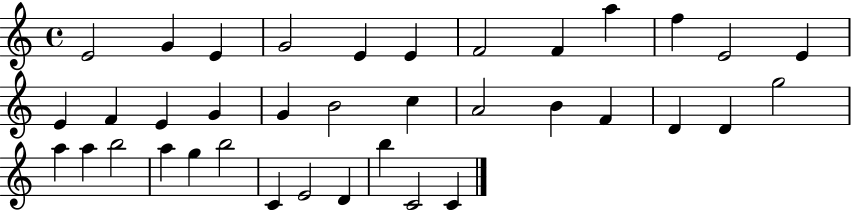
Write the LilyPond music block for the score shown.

{
  \clef treble
  \time 4/4
  \defaultTimeSignature
  \key c \major
  e'2 g'4 e'4 | g'2 e'4 e'4 | f'2 f'4 a''4 | f''4 e'2 e'4 | \break e'4 f'4 e'4 g'4 | g'4 b'2 c''4 | a'2 b'4 f'4 | d'4 d'4 g''2 | \break a''4 a''4 b''2 | a''4 g''4 b''2 | c'4 e'2 d'4 | b''4 c'2 c'4 | \break \bar "|."
}